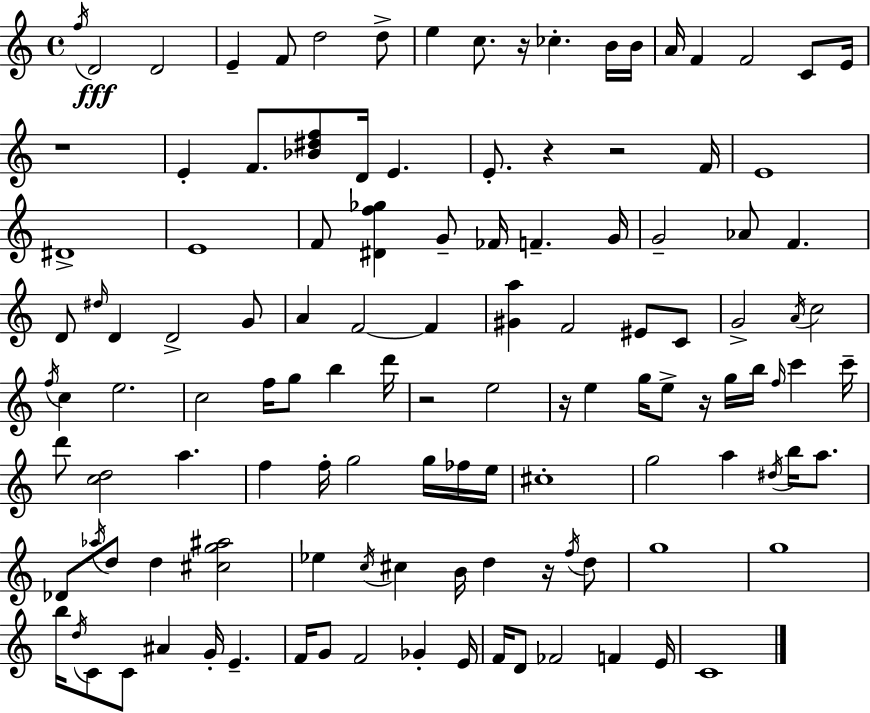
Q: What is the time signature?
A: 4/4